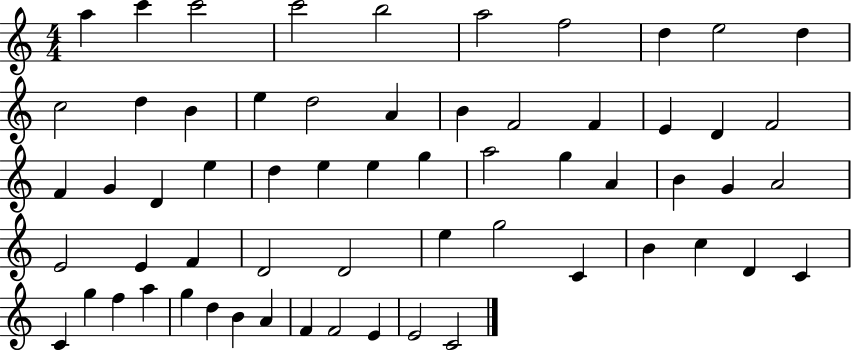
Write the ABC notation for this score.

X:1
T:
M:4/4
L:1/8
K:C
a2 c'2 c'4 | c'4 b4 | a4 f4 | d2 e4 d2 |
c4 d2 B2 | e2 d4 A2 | B2 F4 F2 | E2 D2 F4 |
F2 G2 D2 e2 | d2 e2 e2 g2 | a4 g2 A2 | B2 G2 A4 |
E4 E2 F2 | D4 D4 | e2 g4 C2 | B2 c2 D2 C2 |
C2 g2 f2 a2 | g2 d2 B2 A2 | F2 F4 E2 | E4 C4 |]